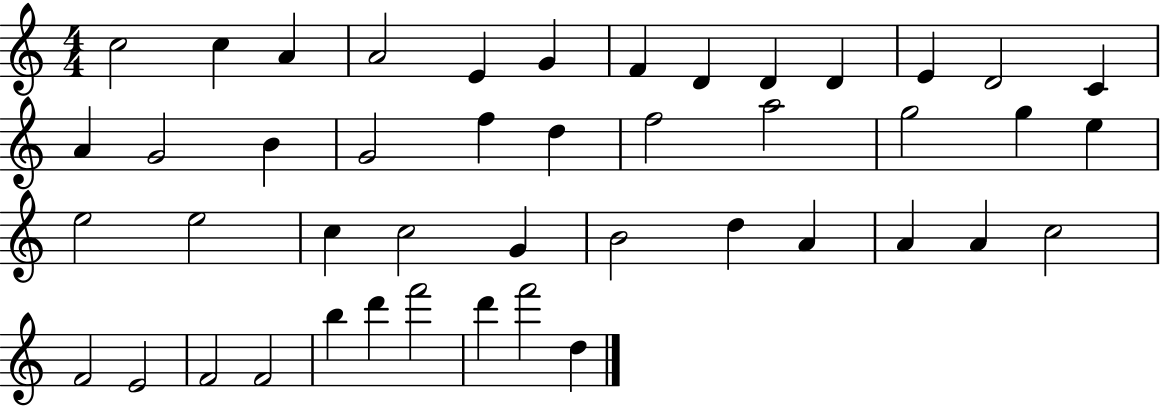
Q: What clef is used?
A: treble